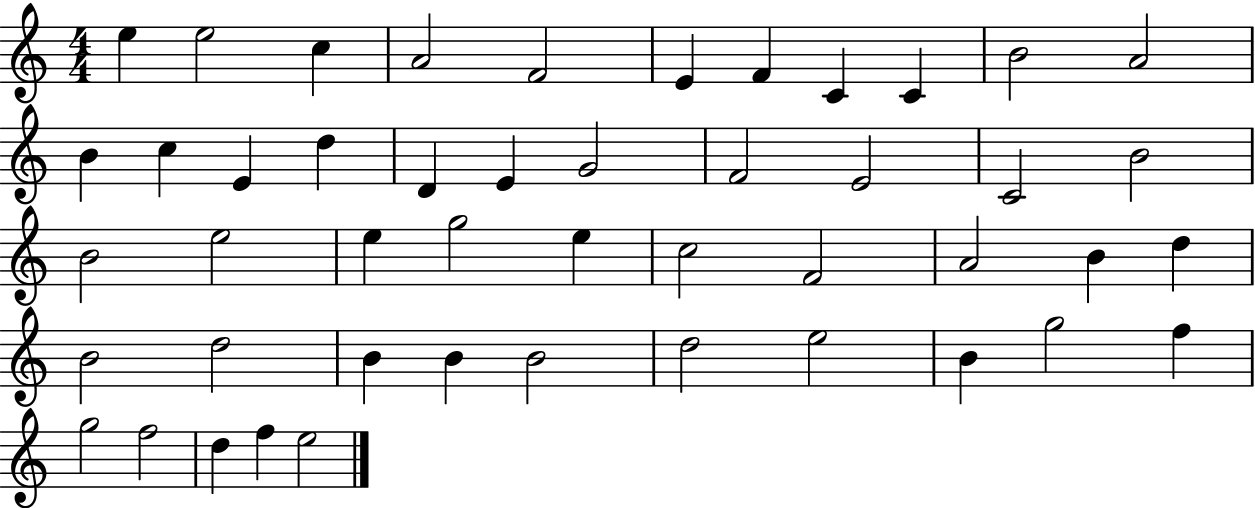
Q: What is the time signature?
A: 4/4